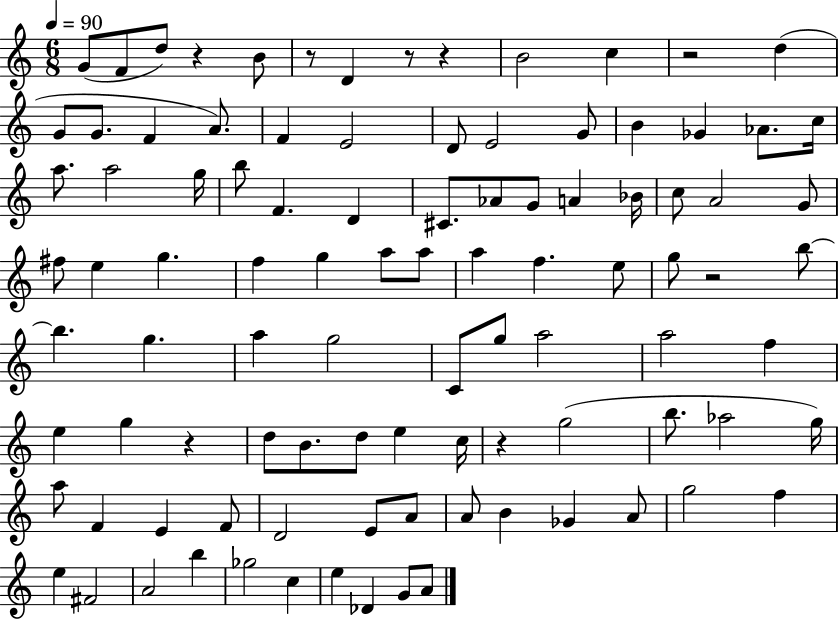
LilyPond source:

{
  \clef treble
  \numericTimeSignature
  \time 6/8
  \key c \major
  \tempo 4 = 90
  g'8( f'8 d''8) r4 b'8 | r8 d'4 r8 r4 | b'2 c''4 | r2 d''4( | \break g'8 g'8. f'4 a'8.) | f'4 e'2 | d'8 e'2 g'8 | b'4 ges'4 aes'8. c''16 | \break a''8. a''2 g''16 | b''8 f'4. d'4 | cis'8. aes'8 g'8 a'4 bes'16 | c''8 a'2 g'8 | \break fis''8 e''4 g''4. | f''4 g''4 a''8 a''8 | a''4 f''4. e''8 | g''8 r2 b''8~ | \break b''4. g''4. | a''4 g''2 | c'8 g''8 a''2 | a''2 f''4 | \break e''4 g''4 r4 | d''8 b'8. d''8 e''4 c''16 | r4 g''2( | b''8. aes''2 g''16) | \break a''8 f'4 e'4 f'8 | d'2 e'8 a'8 | a'8 b'4 ges'4 a'8 | g''2 f''4 | \break e''4 fis'2 | a'2 b''4 | ges''2 c''4 | e''4 des'4 g'8 a'8 | \break \bar "|."
}